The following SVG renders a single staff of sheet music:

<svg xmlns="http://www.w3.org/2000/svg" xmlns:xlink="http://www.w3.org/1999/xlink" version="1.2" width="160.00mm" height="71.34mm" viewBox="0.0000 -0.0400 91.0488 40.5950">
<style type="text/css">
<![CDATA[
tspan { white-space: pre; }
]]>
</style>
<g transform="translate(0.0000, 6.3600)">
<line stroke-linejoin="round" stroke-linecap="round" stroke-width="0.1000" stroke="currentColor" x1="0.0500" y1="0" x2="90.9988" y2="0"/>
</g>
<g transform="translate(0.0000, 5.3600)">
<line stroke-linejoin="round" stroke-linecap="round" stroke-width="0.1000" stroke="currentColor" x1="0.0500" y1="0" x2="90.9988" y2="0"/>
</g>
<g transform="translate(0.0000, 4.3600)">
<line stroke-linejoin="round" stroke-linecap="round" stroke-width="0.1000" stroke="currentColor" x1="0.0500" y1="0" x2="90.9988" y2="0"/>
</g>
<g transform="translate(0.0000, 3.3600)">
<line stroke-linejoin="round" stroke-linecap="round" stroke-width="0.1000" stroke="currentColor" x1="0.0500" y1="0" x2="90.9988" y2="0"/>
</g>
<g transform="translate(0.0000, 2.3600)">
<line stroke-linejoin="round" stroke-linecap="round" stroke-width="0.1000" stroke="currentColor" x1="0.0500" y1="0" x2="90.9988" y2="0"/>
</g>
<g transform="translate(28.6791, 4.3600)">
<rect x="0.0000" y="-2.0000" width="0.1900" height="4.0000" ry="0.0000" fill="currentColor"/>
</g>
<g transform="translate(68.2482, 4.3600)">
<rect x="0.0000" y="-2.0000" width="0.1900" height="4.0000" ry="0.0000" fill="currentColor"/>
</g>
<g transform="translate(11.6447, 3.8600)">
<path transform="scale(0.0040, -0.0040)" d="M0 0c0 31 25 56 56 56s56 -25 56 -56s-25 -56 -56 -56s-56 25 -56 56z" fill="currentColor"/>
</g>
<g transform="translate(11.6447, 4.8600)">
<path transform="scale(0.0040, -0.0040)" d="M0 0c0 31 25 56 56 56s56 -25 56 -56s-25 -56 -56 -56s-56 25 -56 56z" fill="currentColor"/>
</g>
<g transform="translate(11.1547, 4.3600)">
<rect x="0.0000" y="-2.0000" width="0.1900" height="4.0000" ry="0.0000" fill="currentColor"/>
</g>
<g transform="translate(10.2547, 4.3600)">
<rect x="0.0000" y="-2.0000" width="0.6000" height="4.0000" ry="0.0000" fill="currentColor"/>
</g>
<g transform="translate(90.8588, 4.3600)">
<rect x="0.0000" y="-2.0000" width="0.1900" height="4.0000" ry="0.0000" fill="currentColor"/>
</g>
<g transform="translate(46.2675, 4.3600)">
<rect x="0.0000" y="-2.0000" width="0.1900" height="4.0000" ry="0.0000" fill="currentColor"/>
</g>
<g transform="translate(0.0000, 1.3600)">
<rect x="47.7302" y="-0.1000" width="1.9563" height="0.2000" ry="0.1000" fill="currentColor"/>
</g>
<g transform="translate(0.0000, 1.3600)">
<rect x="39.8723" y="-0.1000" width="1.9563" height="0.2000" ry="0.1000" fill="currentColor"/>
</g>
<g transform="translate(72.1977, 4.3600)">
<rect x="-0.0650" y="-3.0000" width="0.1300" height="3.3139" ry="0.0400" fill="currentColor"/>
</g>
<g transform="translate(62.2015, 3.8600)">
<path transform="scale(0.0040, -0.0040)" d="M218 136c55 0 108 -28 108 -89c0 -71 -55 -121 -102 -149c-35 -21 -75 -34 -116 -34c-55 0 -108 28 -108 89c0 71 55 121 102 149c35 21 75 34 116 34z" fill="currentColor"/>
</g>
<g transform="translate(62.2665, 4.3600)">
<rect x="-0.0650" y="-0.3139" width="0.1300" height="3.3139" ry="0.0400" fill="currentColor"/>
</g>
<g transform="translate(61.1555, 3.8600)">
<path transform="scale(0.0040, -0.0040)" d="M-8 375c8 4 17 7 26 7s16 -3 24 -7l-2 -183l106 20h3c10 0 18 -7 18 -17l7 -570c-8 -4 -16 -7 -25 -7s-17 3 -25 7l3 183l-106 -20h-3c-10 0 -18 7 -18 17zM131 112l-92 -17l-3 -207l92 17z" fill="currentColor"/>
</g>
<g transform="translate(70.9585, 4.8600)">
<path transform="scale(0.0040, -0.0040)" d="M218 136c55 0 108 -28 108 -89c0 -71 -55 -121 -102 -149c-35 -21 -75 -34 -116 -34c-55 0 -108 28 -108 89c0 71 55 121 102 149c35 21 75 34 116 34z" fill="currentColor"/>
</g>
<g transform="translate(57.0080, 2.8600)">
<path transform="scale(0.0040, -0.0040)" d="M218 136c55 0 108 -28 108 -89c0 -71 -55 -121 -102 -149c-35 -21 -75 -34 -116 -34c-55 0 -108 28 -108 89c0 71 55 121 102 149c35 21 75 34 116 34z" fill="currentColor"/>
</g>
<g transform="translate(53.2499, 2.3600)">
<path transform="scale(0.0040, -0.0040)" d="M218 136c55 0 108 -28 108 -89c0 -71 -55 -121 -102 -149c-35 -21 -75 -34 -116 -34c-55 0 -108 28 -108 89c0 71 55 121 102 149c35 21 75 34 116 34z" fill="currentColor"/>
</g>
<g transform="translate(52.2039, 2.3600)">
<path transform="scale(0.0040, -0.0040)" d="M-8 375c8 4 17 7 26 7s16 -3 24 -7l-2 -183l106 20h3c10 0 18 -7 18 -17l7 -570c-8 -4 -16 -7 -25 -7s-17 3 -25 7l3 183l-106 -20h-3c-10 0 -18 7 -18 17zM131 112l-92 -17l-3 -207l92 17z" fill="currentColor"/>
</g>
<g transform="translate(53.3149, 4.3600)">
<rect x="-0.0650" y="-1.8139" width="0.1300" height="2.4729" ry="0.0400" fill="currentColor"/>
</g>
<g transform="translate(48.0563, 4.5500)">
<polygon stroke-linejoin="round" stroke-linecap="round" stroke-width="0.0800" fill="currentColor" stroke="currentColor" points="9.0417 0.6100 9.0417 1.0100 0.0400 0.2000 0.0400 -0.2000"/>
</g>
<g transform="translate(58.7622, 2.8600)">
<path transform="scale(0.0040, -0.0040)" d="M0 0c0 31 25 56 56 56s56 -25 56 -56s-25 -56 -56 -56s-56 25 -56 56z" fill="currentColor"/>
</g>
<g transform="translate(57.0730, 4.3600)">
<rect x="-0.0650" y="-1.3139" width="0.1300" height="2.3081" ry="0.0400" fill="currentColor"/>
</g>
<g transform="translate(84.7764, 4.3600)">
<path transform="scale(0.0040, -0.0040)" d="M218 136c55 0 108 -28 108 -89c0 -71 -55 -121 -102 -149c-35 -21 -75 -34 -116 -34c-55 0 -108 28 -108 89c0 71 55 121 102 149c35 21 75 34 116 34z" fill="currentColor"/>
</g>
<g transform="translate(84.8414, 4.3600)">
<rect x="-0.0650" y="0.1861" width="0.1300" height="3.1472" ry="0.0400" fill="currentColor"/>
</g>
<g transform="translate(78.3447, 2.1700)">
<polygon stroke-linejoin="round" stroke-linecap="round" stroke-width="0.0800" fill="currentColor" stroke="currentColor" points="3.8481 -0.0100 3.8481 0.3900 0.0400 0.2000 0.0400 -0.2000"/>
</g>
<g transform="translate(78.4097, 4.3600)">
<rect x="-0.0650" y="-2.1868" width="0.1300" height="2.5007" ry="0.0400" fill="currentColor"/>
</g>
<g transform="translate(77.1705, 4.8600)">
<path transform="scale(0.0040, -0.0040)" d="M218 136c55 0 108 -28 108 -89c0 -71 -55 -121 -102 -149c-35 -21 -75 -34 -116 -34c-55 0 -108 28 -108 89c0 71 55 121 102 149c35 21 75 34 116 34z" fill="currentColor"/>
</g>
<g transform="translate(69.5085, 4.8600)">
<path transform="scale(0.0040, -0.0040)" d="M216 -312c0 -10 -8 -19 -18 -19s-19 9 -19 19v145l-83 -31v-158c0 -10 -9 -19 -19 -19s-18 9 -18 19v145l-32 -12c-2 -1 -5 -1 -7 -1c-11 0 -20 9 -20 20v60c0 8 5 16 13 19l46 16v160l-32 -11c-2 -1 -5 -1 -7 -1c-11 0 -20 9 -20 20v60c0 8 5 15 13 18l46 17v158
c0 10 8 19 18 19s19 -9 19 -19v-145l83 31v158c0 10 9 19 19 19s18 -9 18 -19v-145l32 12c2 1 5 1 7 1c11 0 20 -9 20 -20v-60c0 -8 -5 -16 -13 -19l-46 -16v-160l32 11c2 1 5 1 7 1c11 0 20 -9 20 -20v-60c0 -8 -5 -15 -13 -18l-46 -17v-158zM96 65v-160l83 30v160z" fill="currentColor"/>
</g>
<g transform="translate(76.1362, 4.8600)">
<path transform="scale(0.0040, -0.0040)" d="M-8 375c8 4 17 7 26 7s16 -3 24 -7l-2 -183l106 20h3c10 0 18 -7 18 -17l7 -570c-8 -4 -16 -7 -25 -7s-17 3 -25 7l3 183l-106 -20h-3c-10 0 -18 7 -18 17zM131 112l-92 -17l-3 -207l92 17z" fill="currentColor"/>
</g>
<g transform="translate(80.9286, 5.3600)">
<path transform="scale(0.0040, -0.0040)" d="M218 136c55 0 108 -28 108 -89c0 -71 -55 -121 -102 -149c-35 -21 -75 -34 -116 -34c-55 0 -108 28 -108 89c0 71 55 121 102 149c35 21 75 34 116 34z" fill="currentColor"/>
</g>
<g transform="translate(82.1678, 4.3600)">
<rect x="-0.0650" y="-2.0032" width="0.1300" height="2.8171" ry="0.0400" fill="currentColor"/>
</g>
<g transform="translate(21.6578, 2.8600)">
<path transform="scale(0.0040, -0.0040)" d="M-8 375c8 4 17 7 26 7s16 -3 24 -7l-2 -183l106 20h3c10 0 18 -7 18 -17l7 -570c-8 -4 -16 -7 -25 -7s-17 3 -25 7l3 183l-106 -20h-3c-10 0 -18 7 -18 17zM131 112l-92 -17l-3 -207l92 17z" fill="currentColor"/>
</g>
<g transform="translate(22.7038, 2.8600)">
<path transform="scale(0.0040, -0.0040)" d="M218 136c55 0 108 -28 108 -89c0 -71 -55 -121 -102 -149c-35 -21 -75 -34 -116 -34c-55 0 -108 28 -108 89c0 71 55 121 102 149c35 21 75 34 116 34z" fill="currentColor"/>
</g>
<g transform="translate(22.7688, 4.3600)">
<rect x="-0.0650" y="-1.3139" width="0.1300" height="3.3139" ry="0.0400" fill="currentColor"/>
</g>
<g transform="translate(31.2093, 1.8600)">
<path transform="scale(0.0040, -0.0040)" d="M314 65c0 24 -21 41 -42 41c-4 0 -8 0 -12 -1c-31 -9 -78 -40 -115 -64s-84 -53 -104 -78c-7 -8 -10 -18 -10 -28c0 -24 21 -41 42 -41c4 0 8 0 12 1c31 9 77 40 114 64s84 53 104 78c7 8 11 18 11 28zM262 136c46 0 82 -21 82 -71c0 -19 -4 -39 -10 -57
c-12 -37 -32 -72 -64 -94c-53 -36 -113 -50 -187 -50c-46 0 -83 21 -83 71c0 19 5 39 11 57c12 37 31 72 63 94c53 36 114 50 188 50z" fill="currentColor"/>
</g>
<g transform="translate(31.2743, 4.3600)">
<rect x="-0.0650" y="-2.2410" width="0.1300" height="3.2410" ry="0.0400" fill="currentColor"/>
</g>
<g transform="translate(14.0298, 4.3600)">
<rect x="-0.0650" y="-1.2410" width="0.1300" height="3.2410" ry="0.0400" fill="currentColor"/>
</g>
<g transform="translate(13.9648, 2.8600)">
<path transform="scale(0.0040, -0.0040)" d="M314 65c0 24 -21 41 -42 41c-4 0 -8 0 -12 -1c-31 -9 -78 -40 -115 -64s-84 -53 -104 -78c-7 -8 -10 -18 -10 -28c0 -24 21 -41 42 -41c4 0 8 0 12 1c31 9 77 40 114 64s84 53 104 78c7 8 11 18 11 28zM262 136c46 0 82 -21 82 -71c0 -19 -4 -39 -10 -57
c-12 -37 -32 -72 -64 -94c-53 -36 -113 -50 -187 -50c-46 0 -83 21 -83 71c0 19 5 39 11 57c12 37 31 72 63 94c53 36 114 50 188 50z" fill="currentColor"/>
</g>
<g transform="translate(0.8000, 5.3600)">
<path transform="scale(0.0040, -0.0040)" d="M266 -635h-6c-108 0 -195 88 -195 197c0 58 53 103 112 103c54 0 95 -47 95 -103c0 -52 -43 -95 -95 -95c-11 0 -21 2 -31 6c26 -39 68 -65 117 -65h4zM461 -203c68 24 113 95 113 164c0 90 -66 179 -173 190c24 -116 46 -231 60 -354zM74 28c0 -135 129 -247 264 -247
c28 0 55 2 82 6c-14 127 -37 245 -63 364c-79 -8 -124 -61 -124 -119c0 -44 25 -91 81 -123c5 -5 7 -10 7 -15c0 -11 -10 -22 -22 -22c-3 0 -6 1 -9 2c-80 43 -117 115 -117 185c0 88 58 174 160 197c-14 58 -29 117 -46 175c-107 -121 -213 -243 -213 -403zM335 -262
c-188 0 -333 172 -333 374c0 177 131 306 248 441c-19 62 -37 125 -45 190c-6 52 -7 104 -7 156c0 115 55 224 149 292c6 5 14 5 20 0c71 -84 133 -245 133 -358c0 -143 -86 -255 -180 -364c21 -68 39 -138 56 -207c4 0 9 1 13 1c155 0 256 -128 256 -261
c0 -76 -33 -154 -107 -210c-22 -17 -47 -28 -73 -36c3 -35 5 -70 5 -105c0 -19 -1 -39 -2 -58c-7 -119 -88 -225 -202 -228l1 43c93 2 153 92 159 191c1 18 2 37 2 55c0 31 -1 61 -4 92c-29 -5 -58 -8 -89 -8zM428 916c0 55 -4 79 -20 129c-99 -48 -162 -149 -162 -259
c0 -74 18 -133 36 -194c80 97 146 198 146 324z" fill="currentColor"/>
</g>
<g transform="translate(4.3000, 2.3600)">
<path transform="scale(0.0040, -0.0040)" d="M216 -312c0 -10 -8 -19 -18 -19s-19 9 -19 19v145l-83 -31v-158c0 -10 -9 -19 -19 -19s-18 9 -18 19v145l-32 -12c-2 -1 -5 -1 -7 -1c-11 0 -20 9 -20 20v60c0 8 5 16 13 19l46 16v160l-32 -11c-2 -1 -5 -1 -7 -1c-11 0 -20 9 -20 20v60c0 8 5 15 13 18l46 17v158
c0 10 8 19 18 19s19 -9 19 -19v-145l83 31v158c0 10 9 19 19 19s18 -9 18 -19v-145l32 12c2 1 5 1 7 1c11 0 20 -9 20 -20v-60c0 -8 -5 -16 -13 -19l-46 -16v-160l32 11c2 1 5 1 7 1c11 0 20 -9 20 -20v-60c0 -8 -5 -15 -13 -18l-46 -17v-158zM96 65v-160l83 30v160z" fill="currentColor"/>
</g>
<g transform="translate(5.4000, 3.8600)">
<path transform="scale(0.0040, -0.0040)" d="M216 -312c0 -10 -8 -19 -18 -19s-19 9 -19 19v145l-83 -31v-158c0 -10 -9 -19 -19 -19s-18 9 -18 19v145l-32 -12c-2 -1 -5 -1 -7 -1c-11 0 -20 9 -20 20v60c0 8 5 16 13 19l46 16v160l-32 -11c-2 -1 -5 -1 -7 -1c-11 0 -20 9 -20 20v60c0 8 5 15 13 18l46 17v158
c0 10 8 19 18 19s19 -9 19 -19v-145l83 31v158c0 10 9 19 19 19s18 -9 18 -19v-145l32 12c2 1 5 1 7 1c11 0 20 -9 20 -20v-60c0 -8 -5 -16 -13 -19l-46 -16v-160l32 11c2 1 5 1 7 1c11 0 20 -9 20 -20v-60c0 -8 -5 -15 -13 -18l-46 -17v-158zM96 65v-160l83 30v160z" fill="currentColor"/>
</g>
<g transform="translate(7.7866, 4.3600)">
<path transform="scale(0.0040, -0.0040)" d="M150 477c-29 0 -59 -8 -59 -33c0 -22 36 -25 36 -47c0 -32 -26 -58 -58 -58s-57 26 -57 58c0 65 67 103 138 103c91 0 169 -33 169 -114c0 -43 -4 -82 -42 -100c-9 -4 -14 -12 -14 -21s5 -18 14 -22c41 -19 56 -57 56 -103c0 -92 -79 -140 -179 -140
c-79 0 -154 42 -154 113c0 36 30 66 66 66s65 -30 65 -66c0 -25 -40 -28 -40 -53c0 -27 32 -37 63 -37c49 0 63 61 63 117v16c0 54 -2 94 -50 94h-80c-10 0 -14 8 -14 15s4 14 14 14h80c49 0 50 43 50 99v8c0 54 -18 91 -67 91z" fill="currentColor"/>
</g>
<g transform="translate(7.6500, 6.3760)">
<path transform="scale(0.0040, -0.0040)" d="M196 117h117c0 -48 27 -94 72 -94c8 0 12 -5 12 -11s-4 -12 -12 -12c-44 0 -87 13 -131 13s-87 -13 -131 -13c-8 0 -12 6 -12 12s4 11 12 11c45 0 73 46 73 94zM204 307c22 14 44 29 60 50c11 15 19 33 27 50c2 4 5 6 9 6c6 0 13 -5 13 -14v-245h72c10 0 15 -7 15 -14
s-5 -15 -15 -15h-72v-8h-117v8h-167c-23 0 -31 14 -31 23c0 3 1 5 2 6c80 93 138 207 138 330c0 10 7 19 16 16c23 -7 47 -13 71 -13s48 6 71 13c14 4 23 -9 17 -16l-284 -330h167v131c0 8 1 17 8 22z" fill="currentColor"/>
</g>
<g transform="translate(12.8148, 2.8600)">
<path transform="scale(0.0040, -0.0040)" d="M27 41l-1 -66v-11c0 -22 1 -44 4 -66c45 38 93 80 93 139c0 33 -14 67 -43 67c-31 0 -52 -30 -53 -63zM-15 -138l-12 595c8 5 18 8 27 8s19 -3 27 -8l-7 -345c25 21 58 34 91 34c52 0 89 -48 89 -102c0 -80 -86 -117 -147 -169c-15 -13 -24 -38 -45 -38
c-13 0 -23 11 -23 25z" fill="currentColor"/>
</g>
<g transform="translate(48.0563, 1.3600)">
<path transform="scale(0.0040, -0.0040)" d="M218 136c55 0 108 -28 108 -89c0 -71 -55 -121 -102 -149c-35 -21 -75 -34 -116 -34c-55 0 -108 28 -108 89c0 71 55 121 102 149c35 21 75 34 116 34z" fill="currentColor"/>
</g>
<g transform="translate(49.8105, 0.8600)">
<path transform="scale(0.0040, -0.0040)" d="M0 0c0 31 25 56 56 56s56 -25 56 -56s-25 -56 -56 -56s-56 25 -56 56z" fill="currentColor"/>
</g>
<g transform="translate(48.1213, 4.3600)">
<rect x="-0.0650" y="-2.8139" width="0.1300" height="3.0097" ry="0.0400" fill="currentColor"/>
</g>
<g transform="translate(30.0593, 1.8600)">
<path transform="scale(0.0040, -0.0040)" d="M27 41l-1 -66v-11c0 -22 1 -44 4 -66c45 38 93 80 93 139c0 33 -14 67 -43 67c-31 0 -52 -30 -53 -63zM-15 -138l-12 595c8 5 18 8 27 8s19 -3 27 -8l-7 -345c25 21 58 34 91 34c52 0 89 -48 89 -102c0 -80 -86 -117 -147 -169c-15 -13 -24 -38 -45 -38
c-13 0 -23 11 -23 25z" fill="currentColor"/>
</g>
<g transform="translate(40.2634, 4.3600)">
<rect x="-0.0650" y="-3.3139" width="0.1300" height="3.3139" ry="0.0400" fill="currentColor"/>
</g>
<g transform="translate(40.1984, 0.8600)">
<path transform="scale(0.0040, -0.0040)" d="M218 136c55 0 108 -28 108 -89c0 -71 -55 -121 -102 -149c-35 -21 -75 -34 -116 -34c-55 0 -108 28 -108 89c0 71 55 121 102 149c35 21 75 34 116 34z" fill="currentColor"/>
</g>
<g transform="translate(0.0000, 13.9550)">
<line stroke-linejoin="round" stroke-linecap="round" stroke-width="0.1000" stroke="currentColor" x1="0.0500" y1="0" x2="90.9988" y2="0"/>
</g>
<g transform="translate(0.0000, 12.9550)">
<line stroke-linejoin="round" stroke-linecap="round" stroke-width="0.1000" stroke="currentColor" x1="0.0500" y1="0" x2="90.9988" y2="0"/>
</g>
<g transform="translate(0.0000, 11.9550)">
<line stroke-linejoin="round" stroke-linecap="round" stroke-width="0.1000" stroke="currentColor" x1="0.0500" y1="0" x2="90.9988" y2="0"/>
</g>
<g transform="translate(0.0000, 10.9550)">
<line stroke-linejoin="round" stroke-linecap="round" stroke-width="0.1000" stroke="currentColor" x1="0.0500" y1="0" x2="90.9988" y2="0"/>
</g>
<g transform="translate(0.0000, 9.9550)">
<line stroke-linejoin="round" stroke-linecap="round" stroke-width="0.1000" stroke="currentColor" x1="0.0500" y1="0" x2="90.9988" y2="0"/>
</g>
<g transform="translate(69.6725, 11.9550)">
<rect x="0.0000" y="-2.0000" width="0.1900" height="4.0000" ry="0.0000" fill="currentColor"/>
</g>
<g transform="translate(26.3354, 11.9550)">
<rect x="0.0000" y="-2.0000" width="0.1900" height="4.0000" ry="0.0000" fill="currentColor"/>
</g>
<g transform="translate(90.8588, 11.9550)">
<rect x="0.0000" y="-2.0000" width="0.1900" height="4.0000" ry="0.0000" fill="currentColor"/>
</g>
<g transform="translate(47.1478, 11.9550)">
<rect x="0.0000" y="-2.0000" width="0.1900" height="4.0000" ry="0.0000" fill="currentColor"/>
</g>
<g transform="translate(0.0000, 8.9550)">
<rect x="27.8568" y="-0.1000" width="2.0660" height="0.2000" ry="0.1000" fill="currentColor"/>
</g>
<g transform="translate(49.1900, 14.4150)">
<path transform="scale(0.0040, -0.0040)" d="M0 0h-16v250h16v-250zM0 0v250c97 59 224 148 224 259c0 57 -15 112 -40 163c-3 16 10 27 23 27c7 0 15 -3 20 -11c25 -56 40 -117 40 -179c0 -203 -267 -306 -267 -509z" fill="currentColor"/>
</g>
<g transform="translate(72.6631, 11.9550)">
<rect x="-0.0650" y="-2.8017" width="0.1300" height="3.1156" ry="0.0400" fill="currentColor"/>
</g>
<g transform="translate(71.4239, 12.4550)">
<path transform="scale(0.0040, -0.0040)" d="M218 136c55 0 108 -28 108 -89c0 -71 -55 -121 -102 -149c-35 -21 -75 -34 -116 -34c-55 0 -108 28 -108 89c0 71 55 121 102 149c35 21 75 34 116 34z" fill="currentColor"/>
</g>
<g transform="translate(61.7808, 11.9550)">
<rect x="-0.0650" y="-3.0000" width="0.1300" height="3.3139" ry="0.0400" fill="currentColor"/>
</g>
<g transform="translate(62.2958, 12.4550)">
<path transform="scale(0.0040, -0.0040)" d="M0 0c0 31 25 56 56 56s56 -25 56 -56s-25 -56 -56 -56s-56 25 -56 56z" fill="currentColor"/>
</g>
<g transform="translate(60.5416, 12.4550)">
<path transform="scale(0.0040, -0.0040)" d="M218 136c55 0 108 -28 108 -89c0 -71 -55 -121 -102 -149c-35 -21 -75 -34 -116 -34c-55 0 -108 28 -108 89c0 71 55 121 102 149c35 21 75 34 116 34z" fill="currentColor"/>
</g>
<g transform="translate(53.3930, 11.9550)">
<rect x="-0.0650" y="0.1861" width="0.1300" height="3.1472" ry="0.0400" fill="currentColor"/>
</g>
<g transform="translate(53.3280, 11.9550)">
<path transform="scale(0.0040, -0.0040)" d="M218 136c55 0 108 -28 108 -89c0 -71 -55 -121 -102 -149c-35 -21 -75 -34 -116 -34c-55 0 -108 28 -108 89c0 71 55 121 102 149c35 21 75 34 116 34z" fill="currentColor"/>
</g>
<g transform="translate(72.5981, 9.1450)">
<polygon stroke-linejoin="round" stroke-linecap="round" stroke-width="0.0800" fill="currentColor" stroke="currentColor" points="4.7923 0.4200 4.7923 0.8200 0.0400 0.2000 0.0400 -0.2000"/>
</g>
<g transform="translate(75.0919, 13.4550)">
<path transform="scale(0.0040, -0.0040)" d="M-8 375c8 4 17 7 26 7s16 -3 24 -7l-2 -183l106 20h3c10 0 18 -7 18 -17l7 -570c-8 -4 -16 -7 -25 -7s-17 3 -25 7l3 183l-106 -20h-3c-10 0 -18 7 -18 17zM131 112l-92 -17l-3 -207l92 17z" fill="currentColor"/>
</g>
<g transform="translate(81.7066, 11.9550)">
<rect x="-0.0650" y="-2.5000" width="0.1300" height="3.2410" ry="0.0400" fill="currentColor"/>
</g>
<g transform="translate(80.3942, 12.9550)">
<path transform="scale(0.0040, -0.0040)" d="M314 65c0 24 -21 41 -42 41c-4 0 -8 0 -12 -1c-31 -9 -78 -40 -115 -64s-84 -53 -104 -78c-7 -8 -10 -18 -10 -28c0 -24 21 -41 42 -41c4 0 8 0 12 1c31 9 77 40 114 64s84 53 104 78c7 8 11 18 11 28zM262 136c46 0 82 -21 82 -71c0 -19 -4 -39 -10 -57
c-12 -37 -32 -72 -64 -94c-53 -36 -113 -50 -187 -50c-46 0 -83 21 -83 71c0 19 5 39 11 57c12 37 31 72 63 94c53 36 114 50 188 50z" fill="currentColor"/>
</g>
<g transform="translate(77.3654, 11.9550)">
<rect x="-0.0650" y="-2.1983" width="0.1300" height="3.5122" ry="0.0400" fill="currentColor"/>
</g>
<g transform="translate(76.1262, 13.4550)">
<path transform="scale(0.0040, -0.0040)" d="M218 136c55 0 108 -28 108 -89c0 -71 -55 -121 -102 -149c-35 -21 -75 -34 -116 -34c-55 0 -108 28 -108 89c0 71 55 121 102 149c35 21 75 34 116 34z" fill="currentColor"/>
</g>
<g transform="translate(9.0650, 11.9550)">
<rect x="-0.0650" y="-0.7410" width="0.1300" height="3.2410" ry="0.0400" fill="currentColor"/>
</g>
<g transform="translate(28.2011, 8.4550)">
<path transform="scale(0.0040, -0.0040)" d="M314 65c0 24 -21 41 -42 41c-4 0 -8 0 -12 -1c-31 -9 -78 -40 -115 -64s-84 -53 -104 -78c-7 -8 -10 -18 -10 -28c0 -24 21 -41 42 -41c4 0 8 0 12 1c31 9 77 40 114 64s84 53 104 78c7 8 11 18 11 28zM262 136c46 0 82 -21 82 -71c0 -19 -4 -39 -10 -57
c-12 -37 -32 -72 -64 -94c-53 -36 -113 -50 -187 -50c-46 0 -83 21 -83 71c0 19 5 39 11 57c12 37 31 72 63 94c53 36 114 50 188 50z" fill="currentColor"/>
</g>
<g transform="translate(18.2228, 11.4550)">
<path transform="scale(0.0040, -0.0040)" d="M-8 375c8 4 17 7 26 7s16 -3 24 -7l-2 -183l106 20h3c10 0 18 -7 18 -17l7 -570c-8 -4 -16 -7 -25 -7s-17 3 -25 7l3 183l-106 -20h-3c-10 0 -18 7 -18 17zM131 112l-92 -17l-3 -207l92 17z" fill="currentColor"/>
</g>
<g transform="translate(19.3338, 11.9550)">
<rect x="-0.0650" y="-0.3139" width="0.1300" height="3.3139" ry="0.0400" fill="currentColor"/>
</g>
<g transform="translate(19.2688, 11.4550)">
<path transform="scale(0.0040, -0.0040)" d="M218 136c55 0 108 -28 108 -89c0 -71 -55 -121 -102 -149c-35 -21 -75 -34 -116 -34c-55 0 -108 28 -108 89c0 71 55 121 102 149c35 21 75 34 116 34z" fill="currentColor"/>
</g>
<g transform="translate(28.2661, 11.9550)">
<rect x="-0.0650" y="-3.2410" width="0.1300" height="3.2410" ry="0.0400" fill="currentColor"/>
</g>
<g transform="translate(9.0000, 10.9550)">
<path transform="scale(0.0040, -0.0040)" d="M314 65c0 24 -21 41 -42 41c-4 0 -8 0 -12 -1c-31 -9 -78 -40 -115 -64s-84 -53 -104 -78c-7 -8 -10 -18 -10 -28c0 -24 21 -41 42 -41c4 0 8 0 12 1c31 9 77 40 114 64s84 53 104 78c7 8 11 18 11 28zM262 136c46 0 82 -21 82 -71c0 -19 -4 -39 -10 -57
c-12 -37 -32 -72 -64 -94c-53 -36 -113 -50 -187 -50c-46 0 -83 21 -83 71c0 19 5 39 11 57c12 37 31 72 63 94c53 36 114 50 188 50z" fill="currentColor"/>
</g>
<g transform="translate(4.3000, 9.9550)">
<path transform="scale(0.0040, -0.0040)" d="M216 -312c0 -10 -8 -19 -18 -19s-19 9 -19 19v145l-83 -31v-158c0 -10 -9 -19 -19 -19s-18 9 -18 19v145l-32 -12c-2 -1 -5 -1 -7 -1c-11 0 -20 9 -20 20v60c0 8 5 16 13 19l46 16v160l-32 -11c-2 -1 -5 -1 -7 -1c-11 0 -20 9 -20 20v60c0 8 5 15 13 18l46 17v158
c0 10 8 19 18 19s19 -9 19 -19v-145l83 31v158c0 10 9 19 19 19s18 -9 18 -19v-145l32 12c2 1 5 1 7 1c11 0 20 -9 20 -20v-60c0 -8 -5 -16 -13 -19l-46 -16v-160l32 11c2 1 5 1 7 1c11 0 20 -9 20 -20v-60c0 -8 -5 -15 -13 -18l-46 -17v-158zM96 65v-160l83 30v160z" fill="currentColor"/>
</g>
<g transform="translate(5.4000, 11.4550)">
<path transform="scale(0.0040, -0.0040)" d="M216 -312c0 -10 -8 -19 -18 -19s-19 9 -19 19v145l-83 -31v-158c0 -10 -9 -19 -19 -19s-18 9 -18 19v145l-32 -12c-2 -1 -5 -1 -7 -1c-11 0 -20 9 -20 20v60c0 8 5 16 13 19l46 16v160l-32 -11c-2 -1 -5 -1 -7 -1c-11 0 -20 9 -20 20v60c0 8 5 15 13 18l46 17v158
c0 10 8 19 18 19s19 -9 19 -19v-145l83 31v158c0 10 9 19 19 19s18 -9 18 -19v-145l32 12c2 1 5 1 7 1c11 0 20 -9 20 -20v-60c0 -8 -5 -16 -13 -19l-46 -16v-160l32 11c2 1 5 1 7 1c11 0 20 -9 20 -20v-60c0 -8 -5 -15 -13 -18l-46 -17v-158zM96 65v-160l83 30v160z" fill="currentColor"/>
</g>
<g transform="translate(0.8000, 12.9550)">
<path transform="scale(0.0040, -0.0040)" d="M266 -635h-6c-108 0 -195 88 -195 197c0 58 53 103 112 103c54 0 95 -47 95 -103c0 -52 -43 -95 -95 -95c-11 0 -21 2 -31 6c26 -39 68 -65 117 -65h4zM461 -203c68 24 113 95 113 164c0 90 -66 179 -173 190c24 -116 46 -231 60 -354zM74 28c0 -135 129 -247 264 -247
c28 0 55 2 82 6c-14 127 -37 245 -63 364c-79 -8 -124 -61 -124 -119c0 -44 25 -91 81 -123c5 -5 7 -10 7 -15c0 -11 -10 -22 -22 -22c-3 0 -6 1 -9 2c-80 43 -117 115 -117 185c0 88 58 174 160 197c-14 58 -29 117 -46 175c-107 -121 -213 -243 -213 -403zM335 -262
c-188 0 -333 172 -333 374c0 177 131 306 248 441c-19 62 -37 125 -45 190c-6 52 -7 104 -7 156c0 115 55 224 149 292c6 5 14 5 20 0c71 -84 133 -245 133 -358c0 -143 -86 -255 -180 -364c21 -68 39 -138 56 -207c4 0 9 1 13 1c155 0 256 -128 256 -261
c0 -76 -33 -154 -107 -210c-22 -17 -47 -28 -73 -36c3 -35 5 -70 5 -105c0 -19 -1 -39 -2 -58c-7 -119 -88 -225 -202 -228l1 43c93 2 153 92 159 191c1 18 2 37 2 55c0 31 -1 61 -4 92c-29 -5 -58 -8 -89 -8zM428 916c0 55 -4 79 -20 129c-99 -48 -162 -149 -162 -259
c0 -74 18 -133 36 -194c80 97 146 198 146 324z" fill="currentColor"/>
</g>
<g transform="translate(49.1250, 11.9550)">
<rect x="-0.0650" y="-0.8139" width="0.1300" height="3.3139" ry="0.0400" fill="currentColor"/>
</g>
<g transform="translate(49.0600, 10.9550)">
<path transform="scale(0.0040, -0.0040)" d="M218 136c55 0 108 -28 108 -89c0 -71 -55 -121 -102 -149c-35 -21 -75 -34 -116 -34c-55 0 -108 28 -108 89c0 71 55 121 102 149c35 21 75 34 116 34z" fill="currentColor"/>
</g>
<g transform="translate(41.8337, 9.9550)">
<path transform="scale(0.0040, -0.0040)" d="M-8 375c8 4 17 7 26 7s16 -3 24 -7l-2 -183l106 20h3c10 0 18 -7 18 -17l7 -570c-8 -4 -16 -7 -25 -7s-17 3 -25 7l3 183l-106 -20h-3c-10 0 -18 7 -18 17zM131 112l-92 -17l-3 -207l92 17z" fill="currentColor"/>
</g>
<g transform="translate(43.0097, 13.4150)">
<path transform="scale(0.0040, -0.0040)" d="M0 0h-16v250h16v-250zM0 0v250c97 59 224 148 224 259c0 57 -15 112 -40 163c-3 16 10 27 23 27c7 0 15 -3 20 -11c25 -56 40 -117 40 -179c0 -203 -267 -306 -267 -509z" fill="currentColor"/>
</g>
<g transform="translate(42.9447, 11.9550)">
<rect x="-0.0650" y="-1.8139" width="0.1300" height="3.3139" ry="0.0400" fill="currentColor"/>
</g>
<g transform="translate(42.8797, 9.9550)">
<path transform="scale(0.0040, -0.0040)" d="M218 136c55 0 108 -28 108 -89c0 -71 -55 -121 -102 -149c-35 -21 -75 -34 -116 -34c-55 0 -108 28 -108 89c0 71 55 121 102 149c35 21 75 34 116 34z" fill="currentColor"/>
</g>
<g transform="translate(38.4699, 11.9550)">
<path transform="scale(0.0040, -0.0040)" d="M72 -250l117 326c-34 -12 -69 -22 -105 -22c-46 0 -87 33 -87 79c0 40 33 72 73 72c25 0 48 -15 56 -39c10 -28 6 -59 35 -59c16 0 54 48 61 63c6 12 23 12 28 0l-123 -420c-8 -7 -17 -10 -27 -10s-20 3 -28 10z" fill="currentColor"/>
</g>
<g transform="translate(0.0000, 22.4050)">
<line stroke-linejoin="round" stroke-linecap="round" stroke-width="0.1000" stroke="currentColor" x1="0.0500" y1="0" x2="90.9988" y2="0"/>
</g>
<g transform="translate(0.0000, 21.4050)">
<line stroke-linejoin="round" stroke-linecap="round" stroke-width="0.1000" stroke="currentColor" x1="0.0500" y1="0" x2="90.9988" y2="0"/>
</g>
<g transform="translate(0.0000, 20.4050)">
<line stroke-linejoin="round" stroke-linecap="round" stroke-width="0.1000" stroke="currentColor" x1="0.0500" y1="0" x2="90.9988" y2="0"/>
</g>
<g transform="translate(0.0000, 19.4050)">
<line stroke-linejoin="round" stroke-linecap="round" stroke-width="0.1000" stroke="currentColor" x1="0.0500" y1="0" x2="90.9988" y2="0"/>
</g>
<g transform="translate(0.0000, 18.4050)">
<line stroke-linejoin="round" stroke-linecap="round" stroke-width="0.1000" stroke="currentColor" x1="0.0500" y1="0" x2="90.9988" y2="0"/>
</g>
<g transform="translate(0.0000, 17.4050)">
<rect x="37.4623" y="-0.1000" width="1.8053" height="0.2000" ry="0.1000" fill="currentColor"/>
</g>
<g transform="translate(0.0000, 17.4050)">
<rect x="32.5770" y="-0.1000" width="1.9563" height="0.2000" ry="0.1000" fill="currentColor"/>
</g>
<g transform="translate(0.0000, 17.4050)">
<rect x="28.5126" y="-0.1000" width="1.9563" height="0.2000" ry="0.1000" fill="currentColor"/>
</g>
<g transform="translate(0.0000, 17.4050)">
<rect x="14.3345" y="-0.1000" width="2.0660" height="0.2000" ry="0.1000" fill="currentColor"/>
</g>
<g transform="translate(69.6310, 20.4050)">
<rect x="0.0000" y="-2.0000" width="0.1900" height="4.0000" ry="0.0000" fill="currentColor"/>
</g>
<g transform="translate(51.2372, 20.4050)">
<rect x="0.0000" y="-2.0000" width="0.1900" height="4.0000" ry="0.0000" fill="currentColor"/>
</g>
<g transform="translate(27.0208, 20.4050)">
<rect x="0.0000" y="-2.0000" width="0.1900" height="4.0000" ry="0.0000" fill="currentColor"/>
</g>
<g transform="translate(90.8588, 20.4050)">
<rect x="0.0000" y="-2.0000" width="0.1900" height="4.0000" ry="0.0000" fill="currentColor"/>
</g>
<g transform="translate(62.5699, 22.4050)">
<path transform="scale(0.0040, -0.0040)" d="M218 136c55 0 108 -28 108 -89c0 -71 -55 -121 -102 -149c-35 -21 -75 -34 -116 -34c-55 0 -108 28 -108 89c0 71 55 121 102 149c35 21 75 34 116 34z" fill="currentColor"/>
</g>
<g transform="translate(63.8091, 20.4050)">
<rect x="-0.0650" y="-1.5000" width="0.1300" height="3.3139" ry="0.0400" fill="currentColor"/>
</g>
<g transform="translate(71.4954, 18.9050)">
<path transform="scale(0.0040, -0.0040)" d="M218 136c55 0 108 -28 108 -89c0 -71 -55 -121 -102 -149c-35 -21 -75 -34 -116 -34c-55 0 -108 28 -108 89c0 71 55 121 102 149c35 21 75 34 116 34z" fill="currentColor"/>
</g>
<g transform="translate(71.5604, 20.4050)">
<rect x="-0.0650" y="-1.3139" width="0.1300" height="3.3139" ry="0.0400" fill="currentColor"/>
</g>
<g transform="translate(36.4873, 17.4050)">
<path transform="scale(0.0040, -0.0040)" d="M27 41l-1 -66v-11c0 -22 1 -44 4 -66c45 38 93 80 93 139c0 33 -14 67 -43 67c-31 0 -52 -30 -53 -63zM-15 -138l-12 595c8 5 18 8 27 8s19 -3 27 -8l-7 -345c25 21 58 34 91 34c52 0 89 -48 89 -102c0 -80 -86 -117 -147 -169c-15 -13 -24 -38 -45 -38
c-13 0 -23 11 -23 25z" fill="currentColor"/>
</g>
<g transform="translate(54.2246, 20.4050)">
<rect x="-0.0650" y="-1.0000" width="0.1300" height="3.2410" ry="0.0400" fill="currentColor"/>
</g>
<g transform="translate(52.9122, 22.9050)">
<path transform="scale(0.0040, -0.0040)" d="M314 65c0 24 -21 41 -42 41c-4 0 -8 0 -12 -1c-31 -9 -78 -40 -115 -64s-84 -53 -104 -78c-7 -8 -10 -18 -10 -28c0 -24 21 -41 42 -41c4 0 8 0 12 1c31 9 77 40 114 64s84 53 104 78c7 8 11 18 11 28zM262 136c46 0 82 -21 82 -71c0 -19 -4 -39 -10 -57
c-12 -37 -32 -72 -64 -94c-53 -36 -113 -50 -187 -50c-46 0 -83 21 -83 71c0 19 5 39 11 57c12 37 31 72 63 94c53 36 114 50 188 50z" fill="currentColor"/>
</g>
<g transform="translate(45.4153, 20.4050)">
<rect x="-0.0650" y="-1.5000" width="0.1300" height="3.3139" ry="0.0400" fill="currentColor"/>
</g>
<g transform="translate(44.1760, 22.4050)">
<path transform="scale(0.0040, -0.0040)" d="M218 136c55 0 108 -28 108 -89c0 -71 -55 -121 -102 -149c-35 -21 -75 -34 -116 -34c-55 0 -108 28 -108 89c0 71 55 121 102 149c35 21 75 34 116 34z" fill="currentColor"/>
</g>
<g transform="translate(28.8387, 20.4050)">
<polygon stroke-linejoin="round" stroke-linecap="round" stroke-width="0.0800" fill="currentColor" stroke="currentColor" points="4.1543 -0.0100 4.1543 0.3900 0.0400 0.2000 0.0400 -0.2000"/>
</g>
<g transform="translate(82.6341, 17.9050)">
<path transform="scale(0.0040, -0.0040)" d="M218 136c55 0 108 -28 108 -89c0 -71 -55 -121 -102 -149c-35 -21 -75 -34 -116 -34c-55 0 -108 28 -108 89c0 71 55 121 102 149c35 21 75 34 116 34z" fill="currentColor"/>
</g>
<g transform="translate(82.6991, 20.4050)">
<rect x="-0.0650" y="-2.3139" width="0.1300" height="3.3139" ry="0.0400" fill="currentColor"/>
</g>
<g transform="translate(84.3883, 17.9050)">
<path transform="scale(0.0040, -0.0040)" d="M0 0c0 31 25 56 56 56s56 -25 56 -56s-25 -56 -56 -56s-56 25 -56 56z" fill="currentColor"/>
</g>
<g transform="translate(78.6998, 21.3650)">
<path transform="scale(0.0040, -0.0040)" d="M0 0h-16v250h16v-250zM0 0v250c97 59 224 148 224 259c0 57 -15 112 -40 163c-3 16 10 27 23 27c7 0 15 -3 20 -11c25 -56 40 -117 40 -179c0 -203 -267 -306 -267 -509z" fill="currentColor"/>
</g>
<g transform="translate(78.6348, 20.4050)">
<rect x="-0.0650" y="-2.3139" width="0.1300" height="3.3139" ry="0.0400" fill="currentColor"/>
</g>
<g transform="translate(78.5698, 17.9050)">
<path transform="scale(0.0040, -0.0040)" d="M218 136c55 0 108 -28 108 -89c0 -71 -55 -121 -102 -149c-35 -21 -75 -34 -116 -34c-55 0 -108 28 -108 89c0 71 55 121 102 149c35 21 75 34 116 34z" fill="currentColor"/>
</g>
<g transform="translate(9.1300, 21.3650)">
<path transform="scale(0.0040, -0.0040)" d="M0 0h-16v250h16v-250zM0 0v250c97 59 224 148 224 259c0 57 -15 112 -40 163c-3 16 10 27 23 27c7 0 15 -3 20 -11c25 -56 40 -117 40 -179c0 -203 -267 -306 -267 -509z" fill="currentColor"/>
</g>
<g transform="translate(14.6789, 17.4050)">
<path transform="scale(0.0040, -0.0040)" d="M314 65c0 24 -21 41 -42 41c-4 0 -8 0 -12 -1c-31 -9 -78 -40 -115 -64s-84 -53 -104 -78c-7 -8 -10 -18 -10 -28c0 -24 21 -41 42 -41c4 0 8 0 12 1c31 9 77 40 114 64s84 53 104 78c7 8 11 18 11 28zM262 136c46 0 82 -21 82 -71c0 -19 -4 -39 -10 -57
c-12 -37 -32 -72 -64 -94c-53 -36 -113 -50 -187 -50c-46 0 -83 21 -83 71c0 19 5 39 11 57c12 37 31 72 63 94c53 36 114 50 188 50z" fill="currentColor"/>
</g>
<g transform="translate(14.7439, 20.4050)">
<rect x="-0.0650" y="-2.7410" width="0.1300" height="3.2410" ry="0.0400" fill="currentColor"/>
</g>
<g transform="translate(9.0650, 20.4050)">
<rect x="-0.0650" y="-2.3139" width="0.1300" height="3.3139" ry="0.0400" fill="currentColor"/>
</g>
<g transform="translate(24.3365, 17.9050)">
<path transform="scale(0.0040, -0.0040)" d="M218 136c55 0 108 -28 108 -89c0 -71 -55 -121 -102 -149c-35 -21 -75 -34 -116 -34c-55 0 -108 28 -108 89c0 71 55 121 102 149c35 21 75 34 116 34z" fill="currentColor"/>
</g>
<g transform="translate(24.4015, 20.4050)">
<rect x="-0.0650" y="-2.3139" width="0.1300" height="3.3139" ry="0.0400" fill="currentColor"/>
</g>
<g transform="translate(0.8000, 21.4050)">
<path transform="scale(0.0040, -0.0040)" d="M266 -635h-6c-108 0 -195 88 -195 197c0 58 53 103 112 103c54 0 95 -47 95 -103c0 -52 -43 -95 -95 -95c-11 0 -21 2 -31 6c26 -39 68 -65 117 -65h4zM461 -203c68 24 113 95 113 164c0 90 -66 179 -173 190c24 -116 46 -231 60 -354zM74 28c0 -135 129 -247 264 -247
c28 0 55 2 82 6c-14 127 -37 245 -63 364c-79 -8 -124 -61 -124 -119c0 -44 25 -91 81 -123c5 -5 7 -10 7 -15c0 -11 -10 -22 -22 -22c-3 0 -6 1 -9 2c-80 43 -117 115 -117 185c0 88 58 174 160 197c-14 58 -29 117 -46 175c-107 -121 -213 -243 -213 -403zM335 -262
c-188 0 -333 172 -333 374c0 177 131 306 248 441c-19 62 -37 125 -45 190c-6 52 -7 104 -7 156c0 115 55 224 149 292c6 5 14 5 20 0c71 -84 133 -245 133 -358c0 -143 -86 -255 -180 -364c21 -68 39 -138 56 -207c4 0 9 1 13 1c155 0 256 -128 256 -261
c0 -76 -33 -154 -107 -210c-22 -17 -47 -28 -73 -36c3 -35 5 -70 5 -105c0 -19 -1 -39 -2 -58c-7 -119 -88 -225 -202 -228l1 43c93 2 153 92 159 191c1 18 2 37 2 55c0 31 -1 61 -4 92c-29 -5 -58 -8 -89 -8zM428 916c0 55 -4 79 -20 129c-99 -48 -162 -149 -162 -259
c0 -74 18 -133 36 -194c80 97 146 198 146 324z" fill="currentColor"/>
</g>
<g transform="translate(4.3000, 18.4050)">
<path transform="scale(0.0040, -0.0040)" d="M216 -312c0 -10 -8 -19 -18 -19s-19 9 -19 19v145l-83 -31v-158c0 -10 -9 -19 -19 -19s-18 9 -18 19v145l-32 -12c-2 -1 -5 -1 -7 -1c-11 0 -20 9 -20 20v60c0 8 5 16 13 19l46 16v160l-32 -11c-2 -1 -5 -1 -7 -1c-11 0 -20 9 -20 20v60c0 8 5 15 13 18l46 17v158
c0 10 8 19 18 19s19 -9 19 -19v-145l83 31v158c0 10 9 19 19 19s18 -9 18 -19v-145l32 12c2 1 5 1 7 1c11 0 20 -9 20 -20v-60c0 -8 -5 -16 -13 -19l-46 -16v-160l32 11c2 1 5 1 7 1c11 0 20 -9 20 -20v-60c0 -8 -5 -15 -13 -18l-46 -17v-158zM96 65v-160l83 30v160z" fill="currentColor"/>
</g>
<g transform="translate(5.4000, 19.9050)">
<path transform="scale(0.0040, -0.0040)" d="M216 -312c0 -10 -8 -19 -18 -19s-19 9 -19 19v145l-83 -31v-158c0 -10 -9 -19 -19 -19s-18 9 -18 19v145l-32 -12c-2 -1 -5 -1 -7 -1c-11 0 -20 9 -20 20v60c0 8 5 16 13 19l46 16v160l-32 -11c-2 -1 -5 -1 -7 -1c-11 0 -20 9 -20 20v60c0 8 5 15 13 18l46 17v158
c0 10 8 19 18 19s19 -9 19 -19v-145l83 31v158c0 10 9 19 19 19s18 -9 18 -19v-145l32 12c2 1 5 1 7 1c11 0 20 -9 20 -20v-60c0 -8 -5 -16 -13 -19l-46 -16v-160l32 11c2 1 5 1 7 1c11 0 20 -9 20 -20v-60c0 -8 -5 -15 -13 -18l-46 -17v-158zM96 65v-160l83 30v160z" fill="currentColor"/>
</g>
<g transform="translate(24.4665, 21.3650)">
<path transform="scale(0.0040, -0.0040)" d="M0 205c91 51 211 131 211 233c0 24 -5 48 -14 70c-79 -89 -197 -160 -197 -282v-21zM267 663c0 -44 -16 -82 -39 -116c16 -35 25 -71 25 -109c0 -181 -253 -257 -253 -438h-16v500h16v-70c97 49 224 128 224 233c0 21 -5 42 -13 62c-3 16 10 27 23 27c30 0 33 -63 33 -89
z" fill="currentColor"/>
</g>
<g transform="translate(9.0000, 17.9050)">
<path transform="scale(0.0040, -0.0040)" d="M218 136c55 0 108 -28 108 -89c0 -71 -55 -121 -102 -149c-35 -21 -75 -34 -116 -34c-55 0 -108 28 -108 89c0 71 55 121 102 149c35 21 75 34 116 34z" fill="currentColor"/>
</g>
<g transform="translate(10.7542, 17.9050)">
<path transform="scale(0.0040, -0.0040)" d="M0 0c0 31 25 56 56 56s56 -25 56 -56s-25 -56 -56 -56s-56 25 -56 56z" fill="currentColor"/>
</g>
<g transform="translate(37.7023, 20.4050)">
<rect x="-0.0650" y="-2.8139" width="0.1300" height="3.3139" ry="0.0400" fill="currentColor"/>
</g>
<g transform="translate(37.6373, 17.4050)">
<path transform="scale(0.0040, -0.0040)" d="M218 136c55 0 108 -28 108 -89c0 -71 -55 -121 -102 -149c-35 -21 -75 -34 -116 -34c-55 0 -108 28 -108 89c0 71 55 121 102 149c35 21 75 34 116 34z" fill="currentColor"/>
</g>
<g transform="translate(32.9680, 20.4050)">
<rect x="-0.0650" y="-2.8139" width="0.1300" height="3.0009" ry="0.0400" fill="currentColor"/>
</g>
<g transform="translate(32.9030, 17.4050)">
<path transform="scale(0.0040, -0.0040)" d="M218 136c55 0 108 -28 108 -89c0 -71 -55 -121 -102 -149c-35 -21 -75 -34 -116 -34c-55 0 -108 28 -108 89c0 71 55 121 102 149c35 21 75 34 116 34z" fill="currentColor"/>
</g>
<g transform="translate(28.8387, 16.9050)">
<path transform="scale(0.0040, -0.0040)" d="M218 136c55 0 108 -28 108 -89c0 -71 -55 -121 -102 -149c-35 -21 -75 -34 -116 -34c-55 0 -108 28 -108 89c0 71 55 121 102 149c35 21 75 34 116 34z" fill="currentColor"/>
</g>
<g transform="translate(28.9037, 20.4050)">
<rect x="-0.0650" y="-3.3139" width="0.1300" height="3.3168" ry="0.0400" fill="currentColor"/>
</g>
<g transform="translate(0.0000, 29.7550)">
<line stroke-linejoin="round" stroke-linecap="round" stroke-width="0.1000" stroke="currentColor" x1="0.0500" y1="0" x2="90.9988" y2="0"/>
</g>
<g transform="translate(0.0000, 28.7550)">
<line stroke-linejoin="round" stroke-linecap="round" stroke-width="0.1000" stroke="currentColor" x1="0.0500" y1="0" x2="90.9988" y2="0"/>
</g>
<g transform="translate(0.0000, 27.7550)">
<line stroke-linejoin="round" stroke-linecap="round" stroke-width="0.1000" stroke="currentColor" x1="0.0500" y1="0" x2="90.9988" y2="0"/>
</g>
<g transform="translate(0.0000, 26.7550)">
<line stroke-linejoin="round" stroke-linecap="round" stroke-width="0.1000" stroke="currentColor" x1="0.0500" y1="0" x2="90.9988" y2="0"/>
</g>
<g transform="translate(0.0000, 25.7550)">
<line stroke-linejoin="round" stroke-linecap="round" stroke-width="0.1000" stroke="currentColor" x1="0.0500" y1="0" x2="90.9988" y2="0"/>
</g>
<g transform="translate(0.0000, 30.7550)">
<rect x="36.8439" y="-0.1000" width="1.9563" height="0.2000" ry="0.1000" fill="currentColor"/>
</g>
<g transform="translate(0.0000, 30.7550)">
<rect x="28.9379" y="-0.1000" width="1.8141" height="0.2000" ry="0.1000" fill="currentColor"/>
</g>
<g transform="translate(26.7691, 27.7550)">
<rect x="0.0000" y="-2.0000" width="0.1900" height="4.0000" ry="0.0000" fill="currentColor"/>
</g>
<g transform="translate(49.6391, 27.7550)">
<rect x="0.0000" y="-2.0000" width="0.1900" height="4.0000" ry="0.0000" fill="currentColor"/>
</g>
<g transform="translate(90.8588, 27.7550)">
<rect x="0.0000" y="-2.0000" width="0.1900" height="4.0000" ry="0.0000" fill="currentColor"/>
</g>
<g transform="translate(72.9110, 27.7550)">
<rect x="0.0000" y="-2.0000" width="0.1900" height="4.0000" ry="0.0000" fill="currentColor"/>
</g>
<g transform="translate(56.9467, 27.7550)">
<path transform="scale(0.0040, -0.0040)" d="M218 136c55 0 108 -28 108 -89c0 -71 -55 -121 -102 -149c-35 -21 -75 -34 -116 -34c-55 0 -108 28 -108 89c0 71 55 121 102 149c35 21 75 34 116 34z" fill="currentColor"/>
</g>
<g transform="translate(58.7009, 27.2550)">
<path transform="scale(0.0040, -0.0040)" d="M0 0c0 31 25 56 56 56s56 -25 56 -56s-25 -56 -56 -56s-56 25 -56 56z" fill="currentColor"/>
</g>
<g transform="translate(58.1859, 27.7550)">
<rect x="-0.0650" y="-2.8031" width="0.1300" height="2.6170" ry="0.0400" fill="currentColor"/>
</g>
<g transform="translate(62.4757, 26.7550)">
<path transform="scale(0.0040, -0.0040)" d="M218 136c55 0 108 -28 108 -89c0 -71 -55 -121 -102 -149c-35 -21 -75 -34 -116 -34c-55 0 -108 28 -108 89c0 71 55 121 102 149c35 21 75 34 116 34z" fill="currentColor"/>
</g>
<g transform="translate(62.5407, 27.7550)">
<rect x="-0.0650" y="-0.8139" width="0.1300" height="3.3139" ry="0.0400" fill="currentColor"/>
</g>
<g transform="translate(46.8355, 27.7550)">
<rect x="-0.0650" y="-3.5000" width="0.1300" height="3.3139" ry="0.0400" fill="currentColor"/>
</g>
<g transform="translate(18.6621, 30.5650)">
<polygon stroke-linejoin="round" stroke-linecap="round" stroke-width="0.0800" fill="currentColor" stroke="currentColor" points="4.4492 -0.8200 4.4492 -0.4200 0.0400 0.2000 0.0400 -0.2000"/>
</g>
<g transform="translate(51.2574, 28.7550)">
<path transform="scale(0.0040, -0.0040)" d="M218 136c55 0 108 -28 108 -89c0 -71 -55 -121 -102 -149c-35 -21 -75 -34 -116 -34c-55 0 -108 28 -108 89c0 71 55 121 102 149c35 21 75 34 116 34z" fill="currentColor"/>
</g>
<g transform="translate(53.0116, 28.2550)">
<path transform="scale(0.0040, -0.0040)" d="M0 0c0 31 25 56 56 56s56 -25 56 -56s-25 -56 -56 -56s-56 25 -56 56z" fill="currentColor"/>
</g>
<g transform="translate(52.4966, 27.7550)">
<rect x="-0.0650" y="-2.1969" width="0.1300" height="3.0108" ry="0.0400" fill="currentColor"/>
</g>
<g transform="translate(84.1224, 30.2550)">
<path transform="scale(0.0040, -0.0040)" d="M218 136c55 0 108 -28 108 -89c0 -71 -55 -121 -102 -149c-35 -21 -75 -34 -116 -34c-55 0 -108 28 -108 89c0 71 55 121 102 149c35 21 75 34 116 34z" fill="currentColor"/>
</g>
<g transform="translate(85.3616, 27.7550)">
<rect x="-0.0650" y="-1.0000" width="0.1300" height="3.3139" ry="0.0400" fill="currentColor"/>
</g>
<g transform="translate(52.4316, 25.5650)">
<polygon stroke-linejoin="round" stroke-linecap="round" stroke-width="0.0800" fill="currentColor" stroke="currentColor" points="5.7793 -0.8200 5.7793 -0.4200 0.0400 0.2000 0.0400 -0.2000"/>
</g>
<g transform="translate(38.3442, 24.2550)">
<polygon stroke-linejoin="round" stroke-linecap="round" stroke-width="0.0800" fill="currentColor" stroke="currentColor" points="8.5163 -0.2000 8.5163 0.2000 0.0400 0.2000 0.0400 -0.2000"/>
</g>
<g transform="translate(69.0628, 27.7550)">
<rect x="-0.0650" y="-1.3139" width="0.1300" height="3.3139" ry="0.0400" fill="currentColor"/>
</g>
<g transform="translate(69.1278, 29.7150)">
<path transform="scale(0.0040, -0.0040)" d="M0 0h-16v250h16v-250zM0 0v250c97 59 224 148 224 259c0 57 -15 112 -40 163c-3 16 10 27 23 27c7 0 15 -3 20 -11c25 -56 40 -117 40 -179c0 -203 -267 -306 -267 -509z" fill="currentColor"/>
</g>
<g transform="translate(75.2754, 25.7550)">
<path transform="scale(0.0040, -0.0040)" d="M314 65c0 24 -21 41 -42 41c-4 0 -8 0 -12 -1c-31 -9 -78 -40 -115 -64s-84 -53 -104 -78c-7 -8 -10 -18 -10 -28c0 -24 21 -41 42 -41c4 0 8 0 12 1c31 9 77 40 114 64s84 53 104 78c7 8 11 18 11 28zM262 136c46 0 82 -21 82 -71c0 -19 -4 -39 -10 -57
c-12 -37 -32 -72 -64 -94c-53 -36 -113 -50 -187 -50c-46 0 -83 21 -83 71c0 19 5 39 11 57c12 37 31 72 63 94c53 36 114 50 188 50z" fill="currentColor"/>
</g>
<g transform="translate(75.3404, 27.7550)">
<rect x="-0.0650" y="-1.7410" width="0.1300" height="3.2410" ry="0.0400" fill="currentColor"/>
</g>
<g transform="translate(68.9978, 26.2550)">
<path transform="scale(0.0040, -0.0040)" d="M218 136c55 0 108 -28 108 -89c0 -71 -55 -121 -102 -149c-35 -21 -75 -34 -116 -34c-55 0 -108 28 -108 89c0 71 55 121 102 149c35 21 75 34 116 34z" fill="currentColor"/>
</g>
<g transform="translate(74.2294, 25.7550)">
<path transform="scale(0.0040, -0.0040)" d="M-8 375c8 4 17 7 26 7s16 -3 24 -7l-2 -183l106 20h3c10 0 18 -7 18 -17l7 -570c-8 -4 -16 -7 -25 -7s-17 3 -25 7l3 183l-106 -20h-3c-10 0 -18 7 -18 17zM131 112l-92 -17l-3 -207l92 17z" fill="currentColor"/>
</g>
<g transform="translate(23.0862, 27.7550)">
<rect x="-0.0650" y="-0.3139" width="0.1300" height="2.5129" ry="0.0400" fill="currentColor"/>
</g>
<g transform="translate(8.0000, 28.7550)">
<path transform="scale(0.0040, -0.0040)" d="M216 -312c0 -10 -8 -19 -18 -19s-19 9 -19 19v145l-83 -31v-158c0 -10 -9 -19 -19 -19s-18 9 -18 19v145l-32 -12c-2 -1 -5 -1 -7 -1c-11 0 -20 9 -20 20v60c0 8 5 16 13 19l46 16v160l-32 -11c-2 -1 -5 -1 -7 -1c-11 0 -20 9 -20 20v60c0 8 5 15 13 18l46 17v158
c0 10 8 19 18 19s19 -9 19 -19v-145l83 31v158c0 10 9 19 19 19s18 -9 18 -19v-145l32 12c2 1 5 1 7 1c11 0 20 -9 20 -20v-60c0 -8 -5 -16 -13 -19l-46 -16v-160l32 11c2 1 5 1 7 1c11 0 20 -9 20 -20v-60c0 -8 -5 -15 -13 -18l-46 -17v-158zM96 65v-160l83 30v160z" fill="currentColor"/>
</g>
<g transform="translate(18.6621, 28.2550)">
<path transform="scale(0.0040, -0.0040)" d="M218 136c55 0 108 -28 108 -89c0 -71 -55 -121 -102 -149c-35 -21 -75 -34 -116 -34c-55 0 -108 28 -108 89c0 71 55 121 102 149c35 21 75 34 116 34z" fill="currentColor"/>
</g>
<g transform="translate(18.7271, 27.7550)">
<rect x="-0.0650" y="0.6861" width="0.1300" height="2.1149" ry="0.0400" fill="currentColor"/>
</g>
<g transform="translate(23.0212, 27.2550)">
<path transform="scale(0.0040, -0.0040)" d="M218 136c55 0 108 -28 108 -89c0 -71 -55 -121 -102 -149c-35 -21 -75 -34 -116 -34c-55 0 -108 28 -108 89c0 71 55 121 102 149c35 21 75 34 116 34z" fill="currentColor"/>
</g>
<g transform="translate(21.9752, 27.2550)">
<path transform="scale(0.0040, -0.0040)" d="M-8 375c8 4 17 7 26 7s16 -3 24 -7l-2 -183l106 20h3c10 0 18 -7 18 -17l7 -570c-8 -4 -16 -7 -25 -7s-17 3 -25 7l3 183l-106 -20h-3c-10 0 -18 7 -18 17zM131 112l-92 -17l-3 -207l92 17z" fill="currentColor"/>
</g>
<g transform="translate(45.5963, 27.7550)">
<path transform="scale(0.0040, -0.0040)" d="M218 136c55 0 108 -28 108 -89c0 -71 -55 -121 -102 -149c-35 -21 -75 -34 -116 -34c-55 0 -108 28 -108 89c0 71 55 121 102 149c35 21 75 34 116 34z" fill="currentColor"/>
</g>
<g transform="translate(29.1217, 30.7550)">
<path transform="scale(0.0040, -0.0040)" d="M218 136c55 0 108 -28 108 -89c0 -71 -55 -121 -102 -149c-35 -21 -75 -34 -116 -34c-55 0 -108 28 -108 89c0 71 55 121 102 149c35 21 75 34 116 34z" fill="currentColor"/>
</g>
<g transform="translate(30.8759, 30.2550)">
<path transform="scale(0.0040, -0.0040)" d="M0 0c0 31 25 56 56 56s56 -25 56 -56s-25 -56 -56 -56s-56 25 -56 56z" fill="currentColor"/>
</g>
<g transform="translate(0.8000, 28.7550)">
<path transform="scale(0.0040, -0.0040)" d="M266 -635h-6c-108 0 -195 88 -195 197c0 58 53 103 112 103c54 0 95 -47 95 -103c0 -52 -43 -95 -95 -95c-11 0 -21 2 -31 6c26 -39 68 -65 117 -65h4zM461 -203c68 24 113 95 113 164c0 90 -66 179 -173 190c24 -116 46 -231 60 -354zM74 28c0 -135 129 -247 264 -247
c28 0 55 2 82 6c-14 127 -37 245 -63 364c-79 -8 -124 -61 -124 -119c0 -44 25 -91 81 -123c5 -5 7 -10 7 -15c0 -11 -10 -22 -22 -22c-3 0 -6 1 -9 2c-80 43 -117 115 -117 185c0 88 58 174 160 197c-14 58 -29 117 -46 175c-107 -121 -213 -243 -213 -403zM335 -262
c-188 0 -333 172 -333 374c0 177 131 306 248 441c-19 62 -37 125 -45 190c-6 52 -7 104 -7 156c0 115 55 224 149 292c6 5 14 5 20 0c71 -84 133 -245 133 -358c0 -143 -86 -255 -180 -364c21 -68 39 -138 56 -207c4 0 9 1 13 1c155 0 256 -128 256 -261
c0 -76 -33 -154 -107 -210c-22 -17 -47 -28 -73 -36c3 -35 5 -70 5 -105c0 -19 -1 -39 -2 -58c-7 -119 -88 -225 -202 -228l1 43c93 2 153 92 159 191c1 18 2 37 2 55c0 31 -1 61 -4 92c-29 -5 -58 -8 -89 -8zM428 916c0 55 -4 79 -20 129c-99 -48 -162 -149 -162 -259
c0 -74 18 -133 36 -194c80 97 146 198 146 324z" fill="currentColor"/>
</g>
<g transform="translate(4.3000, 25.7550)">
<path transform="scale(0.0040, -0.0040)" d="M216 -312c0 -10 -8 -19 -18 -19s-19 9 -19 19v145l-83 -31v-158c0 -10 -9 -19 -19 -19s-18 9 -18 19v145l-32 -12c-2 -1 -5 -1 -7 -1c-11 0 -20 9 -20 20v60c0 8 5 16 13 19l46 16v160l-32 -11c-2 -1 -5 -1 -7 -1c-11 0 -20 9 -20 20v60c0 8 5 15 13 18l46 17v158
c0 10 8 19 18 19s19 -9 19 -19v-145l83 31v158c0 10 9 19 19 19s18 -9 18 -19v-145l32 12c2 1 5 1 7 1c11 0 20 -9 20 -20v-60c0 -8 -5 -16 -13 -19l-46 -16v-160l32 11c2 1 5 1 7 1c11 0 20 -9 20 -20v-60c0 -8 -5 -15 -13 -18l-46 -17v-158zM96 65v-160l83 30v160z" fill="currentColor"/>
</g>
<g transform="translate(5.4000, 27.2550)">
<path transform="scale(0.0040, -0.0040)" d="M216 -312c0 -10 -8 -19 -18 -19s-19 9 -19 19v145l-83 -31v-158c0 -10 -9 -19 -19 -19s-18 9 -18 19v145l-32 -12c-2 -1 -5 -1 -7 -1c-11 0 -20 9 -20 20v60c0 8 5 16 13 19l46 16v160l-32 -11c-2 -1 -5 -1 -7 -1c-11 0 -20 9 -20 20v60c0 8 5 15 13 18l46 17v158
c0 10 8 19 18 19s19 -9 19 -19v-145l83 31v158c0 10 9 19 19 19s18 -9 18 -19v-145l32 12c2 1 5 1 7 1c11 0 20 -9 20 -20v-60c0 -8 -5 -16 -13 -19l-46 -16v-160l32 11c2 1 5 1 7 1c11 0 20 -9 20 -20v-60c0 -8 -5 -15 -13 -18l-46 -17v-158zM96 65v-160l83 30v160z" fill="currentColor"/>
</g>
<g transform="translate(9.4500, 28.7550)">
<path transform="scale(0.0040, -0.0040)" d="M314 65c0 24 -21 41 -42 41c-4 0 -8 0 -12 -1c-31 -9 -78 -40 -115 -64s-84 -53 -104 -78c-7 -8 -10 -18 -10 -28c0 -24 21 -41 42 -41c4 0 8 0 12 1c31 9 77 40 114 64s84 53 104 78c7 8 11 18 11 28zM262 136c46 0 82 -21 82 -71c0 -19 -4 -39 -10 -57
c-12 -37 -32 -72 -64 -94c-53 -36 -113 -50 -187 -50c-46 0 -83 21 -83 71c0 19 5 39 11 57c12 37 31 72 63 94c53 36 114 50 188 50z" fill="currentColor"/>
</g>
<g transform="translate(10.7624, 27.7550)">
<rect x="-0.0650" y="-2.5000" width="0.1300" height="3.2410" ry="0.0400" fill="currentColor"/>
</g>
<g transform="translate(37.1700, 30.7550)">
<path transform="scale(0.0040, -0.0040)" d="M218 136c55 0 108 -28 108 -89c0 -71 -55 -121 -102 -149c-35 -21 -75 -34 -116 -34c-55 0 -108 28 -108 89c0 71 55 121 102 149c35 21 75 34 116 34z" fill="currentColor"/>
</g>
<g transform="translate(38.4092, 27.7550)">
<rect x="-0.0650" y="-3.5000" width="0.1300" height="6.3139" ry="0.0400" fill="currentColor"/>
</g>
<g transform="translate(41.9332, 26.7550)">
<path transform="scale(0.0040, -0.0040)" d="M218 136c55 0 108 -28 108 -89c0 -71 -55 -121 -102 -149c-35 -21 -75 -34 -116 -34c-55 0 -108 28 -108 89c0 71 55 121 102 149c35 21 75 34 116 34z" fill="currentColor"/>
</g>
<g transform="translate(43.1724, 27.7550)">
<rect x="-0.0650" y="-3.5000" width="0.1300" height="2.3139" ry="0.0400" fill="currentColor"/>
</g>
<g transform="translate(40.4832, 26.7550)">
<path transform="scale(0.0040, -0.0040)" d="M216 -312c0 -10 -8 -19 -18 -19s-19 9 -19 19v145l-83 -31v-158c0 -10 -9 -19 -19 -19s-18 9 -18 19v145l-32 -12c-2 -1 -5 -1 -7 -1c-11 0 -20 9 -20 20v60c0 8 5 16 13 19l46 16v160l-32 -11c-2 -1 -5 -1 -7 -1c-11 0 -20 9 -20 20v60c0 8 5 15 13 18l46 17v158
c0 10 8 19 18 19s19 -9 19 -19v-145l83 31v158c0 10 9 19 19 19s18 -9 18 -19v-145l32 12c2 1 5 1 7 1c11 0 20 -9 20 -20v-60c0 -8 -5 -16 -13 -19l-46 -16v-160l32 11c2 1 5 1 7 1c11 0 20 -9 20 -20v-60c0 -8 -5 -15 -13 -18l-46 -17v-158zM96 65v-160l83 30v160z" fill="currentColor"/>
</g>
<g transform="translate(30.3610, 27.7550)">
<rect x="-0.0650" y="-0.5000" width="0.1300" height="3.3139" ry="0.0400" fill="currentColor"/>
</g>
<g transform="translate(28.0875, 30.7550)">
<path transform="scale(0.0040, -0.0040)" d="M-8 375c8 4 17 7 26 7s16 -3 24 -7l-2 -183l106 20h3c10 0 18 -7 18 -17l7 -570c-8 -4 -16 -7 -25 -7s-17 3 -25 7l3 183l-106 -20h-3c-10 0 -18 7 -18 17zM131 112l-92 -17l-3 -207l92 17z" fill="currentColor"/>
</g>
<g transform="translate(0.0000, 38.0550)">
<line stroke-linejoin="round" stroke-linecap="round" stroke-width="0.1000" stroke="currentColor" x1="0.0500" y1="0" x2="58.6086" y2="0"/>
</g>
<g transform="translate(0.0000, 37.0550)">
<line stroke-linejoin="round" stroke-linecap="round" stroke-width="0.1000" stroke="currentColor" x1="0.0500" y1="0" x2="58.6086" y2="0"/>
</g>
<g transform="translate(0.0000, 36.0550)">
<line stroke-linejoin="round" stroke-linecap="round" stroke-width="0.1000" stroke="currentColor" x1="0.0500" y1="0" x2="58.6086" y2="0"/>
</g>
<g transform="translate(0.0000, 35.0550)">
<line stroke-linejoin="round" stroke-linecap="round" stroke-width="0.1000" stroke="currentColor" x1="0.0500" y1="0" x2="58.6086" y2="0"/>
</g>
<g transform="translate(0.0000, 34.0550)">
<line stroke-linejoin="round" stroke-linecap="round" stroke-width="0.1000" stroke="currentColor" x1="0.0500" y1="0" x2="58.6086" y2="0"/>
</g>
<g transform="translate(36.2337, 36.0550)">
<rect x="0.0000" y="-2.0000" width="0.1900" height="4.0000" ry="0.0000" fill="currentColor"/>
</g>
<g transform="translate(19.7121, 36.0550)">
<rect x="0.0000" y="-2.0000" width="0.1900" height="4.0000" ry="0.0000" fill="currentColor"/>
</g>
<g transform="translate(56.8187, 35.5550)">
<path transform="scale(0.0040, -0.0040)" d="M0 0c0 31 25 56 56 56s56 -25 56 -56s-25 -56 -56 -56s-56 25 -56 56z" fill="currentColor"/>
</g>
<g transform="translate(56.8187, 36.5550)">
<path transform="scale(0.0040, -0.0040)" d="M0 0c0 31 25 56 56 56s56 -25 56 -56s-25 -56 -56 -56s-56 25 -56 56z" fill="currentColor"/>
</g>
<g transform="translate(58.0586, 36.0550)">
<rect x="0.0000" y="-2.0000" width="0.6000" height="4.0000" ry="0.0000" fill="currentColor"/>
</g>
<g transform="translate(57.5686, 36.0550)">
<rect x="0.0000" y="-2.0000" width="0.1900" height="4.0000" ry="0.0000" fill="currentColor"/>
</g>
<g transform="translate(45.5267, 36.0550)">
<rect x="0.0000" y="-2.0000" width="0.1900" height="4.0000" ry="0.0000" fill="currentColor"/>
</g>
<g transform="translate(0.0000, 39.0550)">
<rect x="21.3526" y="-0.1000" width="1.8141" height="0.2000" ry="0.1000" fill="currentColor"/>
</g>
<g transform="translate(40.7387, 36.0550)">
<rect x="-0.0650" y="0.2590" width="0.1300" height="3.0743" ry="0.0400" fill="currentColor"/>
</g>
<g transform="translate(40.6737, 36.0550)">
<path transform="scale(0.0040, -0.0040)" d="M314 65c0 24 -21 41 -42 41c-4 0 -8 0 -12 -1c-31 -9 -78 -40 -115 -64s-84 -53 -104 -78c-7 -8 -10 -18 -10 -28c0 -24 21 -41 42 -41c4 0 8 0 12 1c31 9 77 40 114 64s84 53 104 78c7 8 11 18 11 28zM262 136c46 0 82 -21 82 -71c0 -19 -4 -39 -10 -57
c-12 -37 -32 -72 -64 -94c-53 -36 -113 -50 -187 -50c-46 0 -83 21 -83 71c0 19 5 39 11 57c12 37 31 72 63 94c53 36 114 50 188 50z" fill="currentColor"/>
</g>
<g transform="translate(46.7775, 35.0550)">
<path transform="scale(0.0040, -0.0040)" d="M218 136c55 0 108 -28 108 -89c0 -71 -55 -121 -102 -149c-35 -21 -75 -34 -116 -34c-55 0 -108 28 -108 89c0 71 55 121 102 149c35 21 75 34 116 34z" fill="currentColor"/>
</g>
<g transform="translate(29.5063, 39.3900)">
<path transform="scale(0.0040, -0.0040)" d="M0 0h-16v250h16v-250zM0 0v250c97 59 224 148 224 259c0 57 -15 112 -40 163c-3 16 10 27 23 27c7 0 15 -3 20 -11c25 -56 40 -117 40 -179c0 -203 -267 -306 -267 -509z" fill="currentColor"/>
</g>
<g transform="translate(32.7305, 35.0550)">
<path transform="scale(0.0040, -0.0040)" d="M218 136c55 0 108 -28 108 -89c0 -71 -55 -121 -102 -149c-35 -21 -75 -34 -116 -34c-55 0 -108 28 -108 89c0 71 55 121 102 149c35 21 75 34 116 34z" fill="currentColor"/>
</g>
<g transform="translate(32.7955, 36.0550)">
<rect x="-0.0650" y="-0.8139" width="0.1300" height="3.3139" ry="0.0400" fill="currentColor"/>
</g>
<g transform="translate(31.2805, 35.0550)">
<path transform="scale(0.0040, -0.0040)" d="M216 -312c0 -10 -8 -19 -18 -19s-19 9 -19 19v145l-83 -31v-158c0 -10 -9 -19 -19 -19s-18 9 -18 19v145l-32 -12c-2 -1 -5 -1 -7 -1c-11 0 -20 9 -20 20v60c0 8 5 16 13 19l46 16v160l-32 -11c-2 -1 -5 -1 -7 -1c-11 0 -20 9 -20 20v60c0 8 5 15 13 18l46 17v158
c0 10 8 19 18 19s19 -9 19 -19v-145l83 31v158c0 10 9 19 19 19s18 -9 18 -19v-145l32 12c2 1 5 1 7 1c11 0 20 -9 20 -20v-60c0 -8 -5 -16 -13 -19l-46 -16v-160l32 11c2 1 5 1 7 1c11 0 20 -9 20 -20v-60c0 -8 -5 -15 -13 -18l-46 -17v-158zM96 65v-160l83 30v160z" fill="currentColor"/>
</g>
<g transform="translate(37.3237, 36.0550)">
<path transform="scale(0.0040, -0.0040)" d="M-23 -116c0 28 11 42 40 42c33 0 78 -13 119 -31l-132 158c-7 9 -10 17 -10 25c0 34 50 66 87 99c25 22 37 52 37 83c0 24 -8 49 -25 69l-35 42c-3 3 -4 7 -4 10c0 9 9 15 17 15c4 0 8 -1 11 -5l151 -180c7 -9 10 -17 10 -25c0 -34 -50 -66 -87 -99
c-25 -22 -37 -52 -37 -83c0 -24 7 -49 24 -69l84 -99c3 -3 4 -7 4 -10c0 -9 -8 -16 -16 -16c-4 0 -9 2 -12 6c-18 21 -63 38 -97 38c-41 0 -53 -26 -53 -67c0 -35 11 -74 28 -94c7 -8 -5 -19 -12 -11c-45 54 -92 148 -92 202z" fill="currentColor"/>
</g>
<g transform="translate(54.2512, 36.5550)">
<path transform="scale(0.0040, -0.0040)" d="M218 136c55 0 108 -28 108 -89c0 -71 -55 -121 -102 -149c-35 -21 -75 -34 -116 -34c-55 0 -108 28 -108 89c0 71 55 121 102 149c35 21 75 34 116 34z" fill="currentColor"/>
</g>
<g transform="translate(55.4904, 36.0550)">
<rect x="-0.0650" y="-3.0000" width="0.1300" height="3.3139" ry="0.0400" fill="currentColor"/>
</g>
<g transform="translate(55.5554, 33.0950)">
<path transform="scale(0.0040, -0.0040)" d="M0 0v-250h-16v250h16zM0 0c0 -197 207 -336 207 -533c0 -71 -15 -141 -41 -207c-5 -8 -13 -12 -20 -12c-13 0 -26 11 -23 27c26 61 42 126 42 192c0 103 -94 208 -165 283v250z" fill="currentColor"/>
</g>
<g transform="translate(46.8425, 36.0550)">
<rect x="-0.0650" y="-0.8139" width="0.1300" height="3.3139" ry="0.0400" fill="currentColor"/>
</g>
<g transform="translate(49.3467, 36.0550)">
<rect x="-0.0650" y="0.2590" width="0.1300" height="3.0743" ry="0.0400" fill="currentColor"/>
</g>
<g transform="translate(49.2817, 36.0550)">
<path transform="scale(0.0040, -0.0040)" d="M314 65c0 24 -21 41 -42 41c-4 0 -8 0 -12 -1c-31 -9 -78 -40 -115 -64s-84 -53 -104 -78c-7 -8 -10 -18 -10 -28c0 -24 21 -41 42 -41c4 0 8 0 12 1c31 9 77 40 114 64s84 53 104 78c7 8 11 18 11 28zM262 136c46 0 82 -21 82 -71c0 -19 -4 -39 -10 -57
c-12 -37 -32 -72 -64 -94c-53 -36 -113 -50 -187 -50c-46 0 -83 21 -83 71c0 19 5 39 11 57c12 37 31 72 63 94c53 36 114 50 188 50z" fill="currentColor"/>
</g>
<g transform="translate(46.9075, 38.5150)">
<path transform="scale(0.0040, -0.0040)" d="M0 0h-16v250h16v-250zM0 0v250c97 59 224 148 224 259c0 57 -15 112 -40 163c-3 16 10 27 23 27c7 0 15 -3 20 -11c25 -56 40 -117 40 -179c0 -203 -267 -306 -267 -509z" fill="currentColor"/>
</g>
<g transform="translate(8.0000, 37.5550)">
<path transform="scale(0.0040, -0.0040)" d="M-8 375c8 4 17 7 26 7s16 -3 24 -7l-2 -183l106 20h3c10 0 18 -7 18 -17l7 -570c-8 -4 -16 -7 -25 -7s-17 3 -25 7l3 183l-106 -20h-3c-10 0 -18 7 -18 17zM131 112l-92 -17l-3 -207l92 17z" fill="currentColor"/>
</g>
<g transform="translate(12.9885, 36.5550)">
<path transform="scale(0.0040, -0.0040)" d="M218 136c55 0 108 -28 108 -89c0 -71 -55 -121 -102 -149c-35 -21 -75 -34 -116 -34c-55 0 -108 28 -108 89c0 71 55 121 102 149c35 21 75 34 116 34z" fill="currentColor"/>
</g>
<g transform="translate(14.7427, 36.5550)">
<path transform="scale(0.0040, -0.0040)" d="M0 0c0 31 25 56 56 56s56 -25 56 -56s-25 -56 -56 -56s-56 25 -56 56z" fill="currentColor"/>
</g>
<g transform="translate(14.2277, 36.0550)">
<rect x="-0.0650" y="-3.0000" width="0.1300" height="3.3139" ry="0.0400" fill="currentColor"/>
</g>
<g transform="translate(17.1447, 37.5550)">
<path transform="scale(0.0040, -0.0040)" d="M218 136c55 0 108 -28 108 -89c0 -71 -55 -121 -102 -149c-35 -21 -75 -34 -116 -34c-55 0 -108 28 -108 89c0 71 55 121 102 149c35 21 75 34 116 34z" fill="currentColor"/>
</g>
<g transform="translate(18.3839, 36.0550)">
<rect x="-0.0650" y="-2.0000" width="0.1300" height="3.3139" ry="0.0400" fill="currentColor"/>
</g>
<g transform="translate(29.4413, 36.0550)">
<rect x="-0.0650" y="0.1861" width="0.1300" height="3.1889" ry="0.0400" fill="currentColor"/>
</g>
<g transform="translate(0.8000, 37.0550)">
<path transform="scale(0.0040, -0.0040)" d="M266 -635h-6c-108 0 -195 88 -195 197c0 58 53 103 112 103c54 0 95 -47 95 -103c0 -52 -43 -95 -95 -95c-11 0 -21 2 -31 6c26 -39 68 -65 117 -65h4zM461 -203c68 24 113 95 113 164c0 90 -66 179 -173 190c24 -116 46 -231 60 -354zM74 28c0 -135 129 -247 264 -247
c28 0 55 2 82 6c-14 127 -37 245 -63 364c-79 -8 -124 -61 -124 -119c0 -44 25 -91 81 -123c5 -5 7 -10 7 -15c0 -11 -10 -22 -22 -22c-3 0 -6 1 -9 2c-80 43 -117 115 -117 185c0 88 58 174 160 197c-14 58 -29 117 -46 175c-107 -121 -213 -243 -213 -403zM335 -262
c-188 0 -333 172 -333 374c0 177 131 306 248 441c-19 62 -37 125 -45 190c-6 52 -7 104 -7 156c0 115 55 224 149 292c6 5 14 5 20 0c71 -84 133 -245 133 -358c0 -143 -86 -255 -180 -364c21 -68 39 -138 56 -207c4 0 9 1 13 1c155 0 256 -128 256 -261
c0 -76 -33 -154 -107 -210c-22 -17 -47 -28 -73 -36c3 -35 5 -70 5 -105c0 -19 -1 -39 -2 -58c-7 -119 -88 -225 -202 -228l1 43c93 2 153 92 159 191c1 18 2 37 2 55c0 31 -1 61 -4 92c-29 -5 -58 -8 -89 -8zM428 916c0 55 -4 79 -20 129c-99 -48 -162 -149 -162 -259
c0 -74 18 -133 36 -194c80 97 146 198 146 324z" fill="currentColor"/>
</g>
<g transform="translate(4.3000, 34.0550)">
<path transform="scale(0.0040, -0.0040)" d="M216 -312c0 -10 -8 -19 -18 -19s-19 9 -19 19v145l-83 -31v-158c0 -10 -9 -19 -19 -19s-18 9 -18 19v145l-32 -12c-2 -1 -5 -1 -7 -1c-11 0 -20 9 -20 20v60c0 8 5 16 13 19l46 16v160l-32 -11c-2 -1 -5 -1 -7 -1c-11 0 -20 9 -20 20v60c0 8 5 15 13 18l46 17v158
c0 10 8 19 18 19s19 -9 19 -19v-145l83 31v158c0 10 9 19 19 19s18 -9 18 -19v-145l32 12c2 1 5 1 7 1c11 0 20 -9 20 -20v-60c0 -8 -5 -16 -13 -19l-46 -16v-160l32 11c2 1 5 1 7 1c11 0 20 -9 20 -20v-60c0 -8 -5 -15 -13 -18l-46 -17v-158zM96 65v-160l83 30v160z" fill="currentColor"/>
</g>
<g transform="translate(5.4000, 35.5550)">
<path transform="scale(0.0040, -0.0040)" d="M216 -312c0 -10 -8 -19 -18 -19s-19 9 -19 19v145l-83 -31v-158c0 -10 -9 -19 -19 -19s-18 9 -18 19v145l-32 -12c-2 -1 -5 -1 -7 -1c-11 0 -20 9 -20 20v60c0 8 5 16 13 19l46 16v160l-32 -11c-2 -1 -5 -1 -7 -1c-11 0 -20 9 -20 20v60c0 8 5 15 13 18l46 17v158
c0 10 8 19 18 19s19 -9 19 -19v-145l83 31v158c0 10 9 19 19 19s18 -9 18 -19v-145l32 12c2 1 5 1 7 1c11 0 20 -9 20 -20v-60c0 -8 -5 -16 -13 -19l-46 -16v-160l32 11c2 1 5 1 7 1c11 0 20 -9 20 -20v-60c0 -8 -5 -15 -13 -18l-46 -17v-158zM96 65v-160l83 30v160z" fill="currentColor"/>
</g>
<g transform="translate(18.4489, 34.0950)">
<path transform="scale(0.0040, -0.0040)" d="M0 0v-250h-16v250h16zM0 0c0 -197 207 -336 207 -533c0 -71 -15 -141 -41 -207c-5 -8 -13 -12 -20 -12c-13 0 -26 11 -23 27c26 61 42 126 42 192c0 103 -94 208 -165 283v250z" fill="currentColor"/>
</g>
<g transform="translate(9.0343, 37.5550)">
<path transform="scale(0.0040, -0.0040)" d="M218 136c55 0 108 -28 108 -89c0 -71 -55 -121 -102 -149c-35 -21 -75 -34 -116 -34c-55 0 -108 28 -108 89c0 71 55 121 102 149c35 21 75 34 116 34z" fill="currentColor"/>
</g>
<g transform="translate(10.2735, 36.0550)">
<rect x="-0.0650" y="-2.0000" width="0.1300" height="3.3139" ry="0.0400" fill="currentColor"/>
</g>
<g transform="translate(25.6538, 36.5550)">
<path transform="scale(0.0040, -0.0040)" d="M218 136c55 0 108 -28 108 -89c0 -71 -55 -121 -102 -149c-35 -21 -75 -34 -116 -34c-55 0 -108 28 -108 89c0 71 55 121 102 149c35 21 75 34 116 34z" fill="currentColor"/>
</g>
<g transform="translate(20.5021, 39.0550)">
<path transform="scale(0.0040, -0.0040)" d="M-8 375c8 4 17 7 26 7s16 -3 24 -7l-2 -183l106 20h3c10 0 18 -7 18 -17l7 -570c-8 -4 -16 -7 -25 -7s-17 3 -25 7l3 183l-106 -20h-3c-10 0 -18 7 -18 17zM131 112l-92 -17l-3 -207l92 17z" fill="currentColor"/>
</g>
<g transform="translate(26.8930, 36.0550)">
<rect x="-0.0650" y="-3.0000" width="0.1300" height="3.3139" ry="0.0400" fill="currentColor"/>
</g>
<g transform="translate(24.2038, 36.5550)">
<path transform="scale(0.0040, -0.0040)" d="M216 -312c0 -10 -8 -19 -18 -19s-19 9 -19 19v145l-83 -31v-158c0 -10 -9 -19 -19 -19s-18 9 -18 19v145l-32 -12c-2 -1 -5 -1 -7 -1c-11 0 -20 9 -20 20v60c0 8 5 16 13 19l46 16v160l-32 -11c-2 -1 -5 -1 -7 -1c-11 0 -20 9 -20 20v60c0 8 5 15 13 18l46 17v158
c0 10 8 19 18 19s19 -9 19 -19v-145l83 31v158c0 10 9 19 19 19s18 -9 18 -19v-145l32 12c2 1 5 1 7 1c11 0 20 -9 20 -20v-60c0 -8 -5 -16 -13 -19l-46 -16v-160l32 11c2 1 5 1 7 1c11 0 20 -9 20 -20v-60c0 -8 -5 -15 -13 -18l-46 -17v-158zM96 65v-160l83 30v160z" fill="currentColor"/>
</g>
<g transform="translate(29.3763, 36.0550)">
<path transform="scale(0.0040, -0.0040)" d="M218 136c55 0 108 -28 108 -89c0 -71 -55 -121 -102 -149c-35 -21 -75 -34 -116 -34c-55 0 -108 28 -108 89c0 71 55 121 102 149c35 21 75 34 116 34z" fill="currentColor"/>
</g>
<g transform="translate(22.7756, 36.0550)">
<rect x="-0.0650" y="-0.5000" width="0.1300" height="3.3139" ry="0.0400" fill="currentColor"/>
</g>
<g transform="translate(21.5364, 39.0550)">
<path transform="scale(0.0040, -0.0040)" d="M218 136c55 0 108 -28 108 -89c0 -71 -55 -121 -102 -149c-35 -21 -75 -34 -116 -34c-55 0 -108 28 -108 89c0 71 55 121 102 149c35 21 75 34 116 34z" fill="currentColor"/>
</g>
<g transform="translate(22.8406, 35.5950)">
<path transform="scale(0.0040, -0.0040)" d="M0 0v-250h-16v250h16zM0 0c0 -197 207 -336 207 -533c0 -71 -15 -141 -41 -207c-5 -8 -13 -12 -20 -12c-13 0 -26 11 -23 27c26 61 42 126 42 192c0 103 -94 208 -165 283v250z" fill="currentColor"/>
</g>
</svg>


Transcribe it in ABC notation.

X:1
T:
M:3/4
L:1/8
K:D
|: _e4 =e2 | _g4 b2 | a3/2 =f e3/2 =c2 | ^A2 =A G B2 |
d4 =c2 | b4 z =f | d B2 A3 | A =F G4 |
g3/2 a4 g/2 | b a _a2 E2 | D4 E2 | e2 g g3 |
^G4 A =c | =C3 =C ^d B | G3/2 B3/2 d2 e | =f4 D2 |
=F2 A3 =F | =C ^A2 B ^d2 | z2 B4 | d B4 A :|